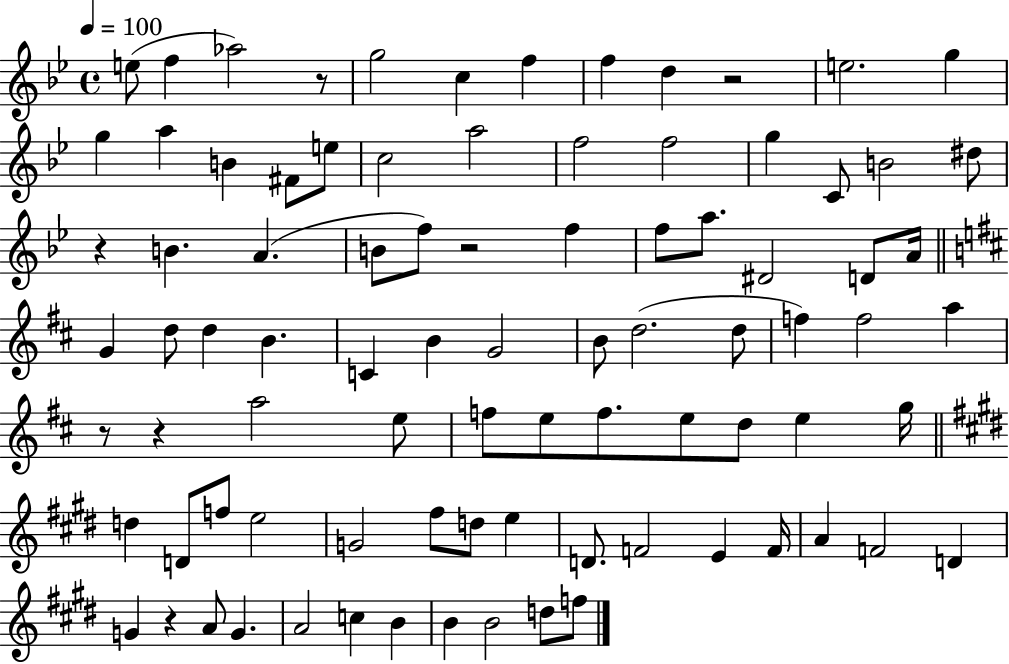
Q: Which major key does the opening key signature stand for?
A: Bb major